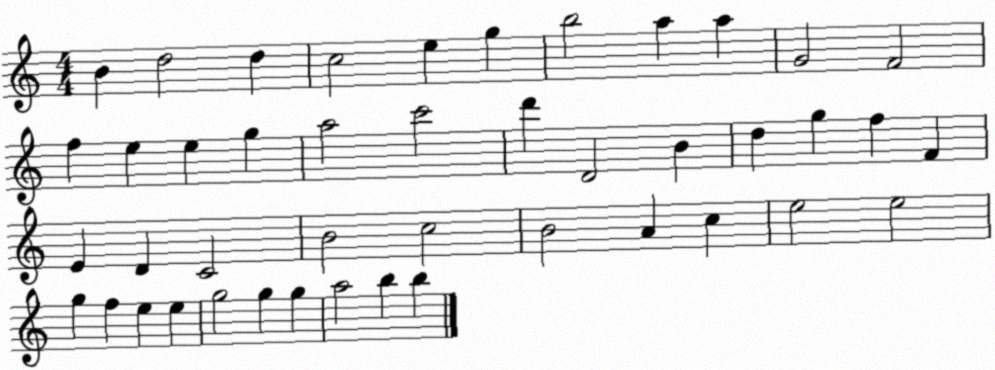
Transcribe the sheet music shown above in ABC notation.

X:1
T:
M:4/4
L:1/8
K:C
B2 d4 d2 | c4 e2 g2 | b4 a2 a2 | G4 F4 |
f2 e2 e2 g2 | a4 c'4 | d'2 D4 B2 | d2 g2 f2 F2 |
E2 D2 C4 | B4 c4 | B4 A2 c2 | e4 e4 |
g2 f2 e2 e2 | g4 g2 g2 | a4 b2 b2 |]